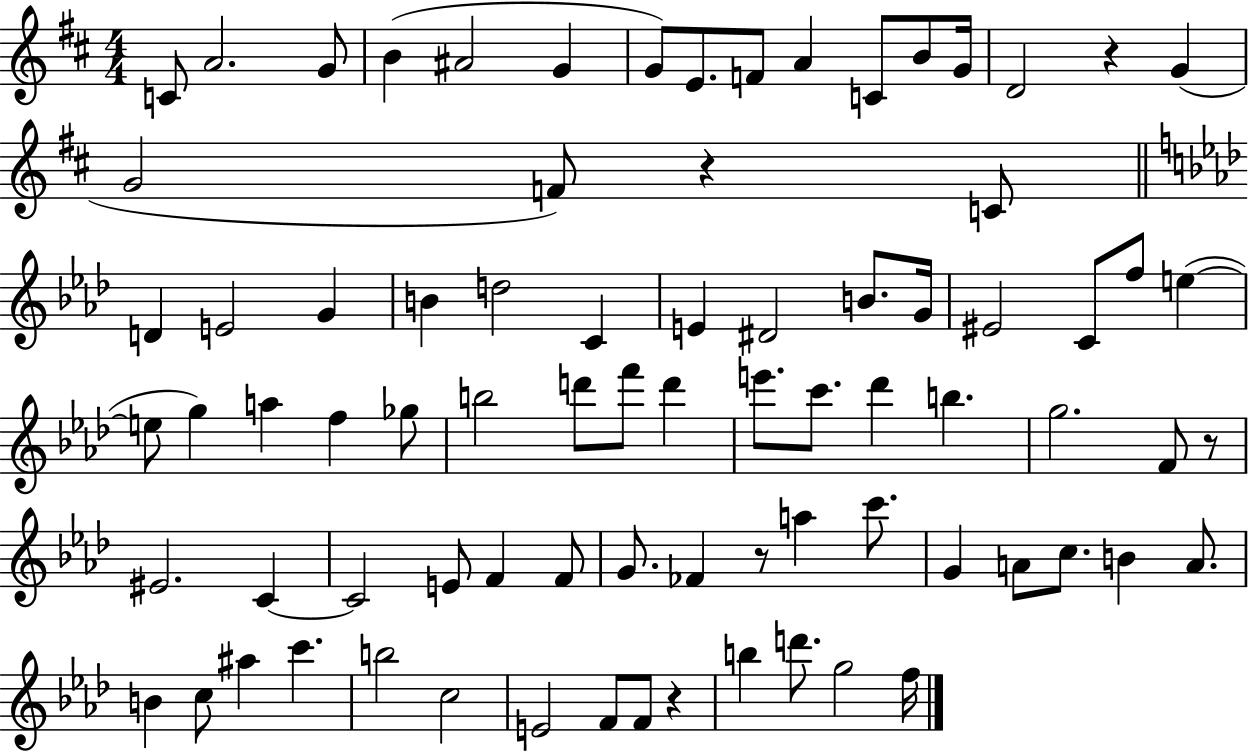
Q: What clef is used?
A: treble